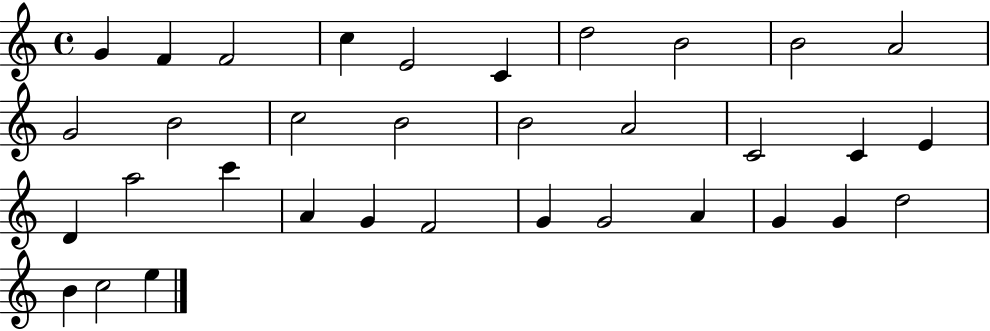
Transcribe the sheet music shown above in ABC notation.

X:1
T:
M:C
L:1/8
K:C
G2 F2 F4 | c2 E4 C2 | d4 B4 | B4 A4 |
G4 B4 | c4 B4 | B4 A4 | C4 C2 E2 |
D2 a4 c'2 | A2 G2 F4 | G2 G4 A2 | G2 G2 d4 |
B2 c4 e2 |]